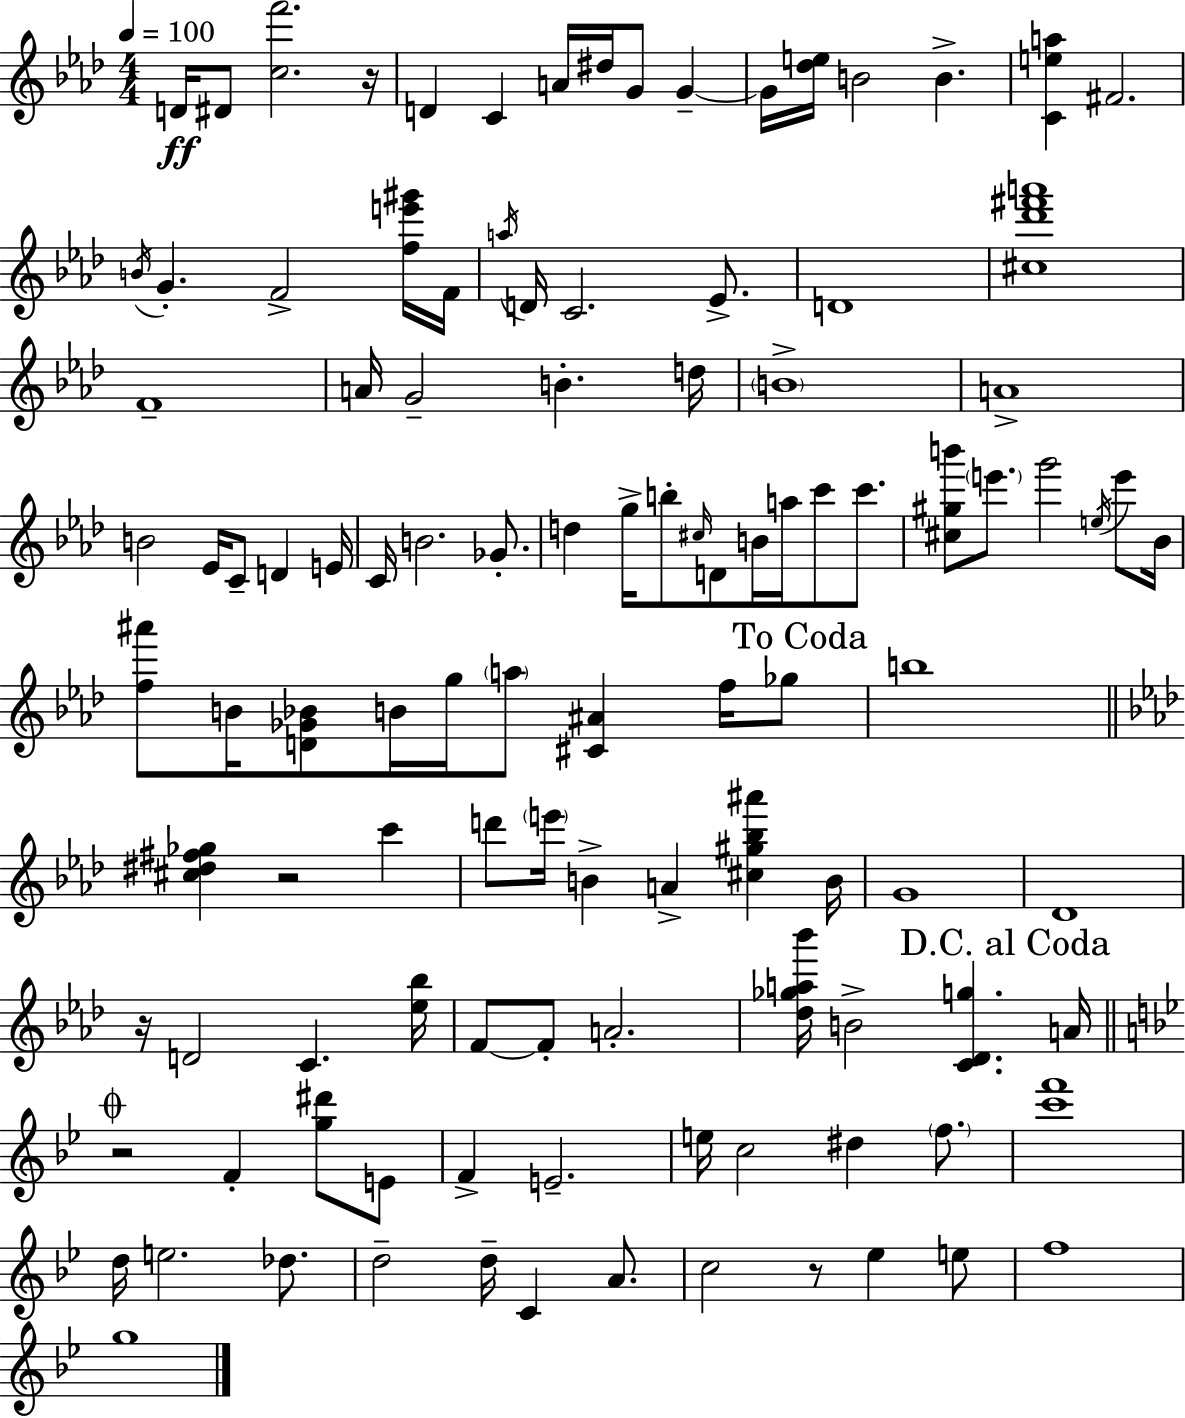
X:1
T:
M:4/4
L:1/8
Q:1/4=100
K:Fm
!ff!=D/2 ^D [cf']6 z/2 | =D2 C2 =A/2 ^d/2 G !tenuto!G2- | G/2 [d=e]/2 =B4 !accent!=B3 | [C=e=a]2 ^F6 |
{/=B/2} .G3 !accent!F4 [f=e'^g']/2 F/2 | {/=a/2} =D/2 C6 !accent!E3/2 | =D8 | [^cd'^f'=a']8 |
!tenuto!F8 | =A/2 !tenuto!G4 .=B3 =d/2 | !accent!=B8 | !accent!=A8 |
=B4 E/2 !tenuto!C =D2 =E/2 | C/2 =B6 ._G3/2 | =d2 !accent!g/2 .=b {^c/2} =D =B/2 =a/2 =c' =c'3/2 | [^c^g=b'] =e'3/2 =g'4 {/=e/2} =e' _B/2 |
[f^a'] =B/2 [=D_G_B] =B/2 =g/2 =a [^C^A]2 f/2 _g "^To Coda"| =b8 ||
K:Ab
[^c^d^f_g]2 z4 =c'2 | =d' =e'/2 !accent!=B2 !accent!=A2 [^c^g_b^a']2 =B/2 | G8 | D8 |
z/2 =D4 C3 [eb]/2 | F- .F .=A6 | [d_g=ab']/2 !accent!=B4 [CD=g]3 =A/2 "^D.C. al Coda"||
K:Bb
!coda!z4 .F2 [g^d'] =E | !accent!F2 !tenuto!=E6 | =e/2 c4 ^d2 f3/2 | [c'f']8 |
d/2 =e6 _d3/2 | !tenuto!d4 !tenuto!d/2 C2 A3/2 | c4 z e2 =e | f8 |
g8 |]